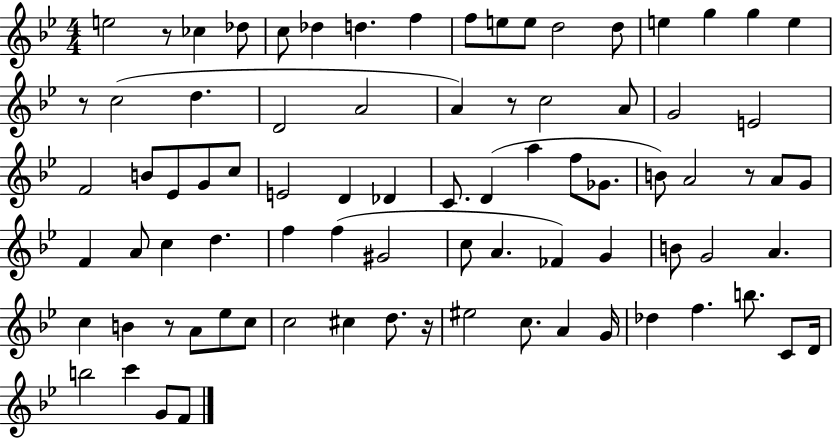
{
  \clef treble
  \numericTimeSignature
  \time 4/4
  \key bes \major
  e''2 r8 ces''4 des''8 | c''8 des''4 d''4. f''4 | f''8 e''8 e''8 d''2 d''8 | e''4 g''4 g''4 e''4 | \break r8 c''2( d''4. | d'2 a'2 | a'4) r8 c''2 a'8 | g'2 e'2 | \break f'2 b'8 ees'8 g'8 c''8 | e'2 d'4 des'4 | c'8. d'4( a''4 f''8 ges'8. | b'8) a'2 r8 a'8 g'8 | \break f'4 a'8 c''4 d''4. | f''4 f''4( gis'2 | c''8 a'4. fes'4) g'4 | b'8 g'2 a'4. | \break c''4 b'4 r8 a'8 ees''8 c''8 | c''2 cis''4 d''8. r16 | eis''2 c''8. a'4 g'16 | des''4 f''4. b''8. c'8 d'16 | \break b''2 c'''4 g'8 f'8 | \bar "|."
}